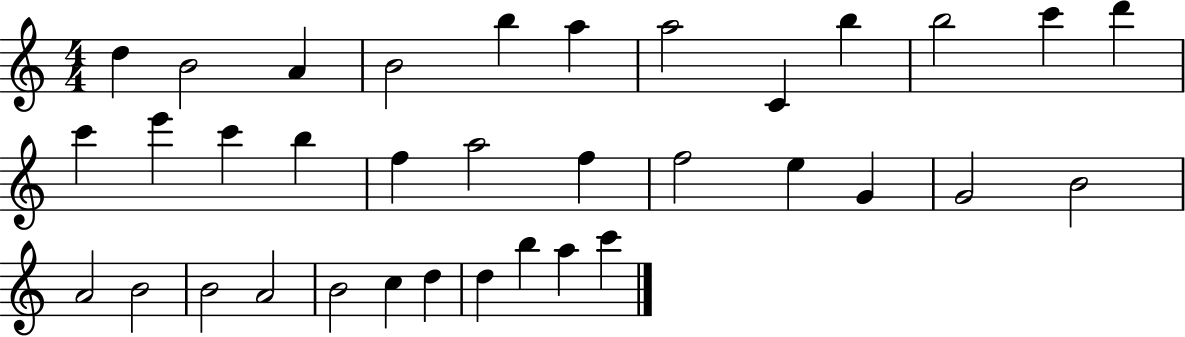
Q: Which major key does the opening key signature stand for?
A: C major